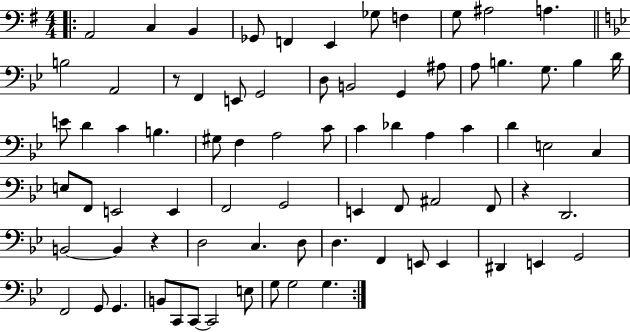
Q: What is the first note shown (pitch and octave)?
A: A2